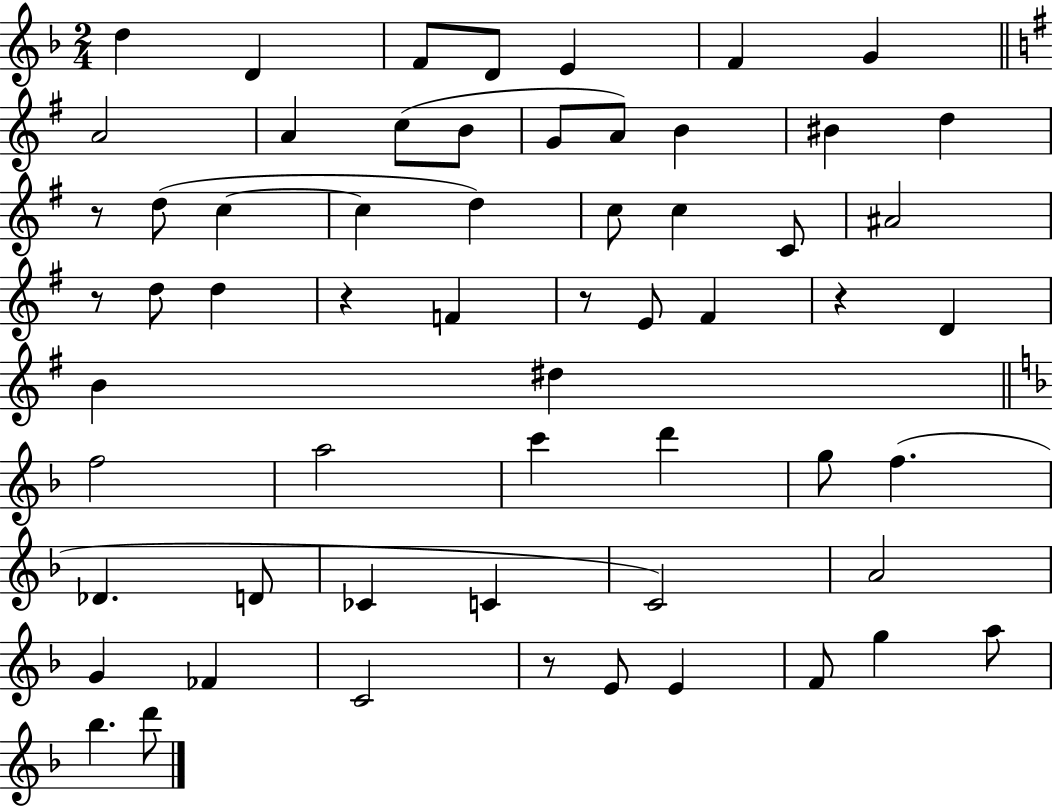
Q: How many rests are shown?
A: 6